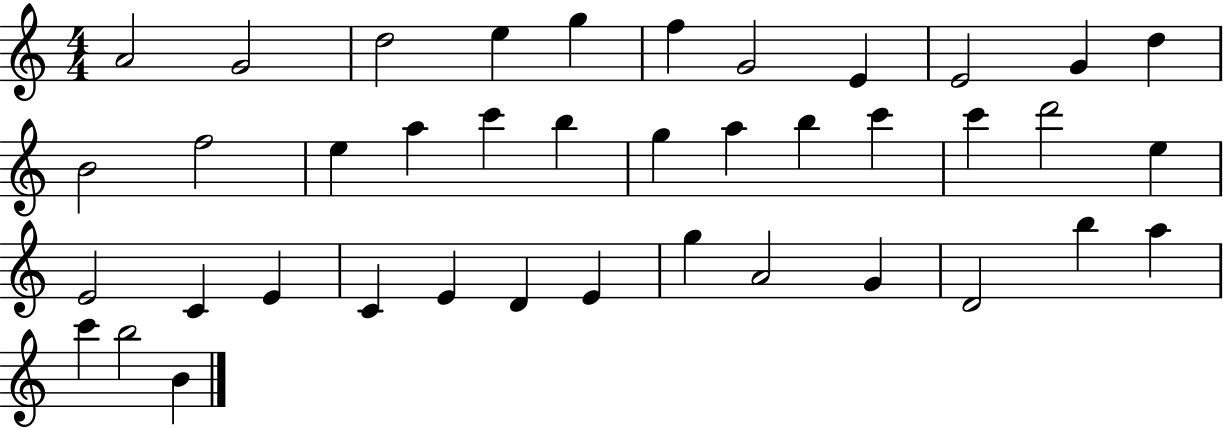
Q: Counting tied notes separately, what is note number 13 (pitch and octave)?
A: F5